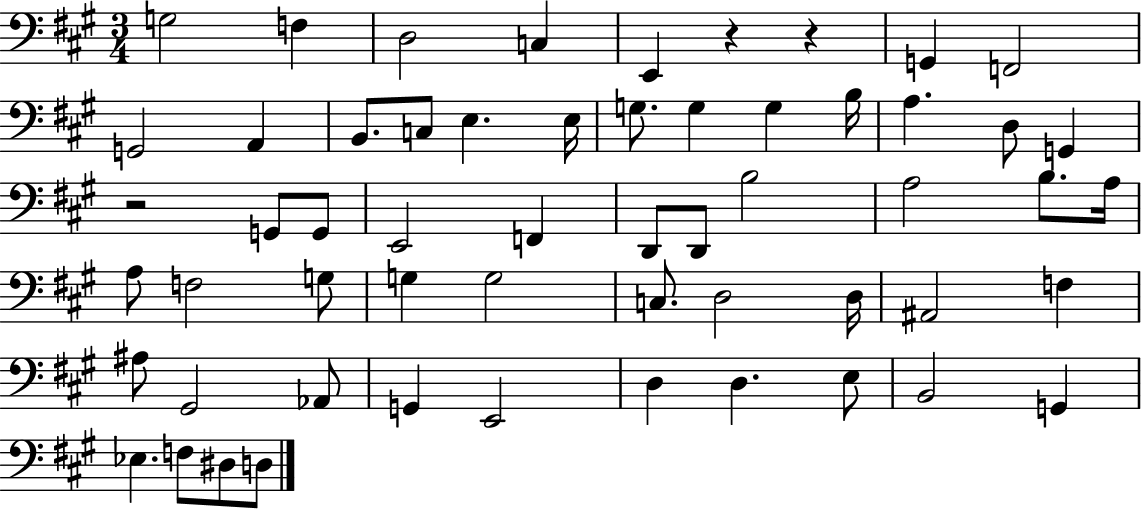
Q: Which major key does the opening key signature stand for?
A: A major